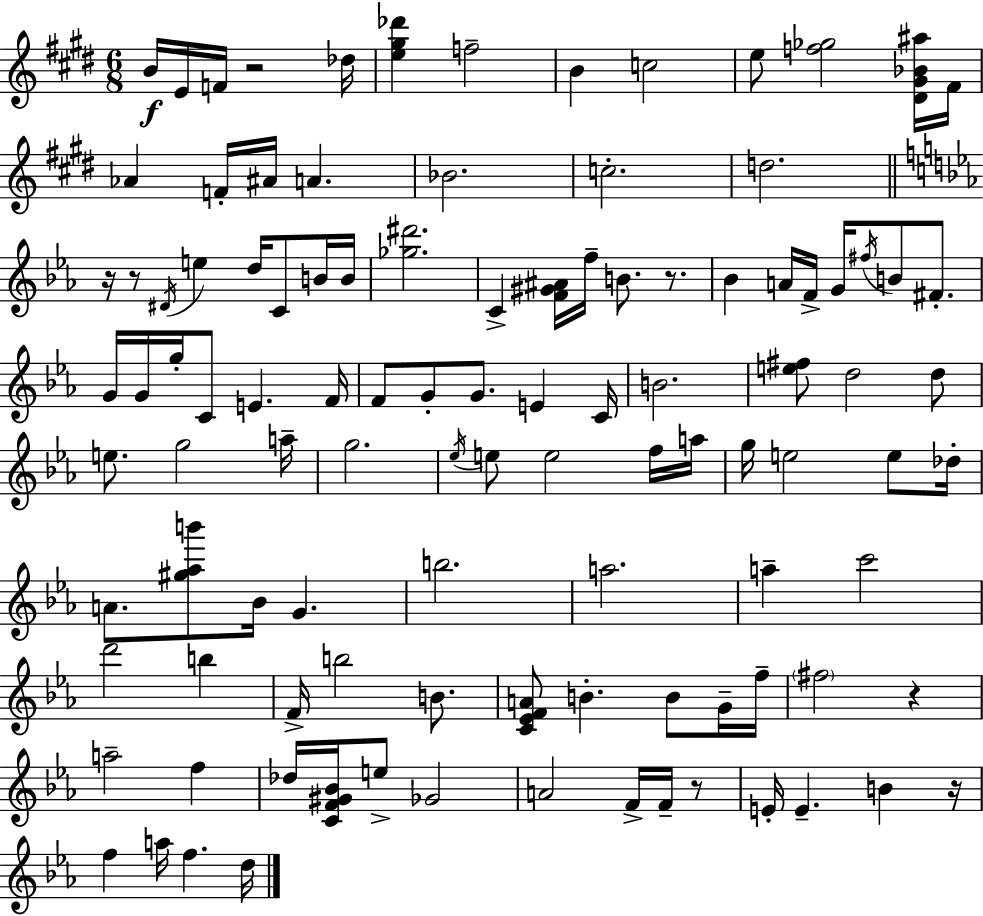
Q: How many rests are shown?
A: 7